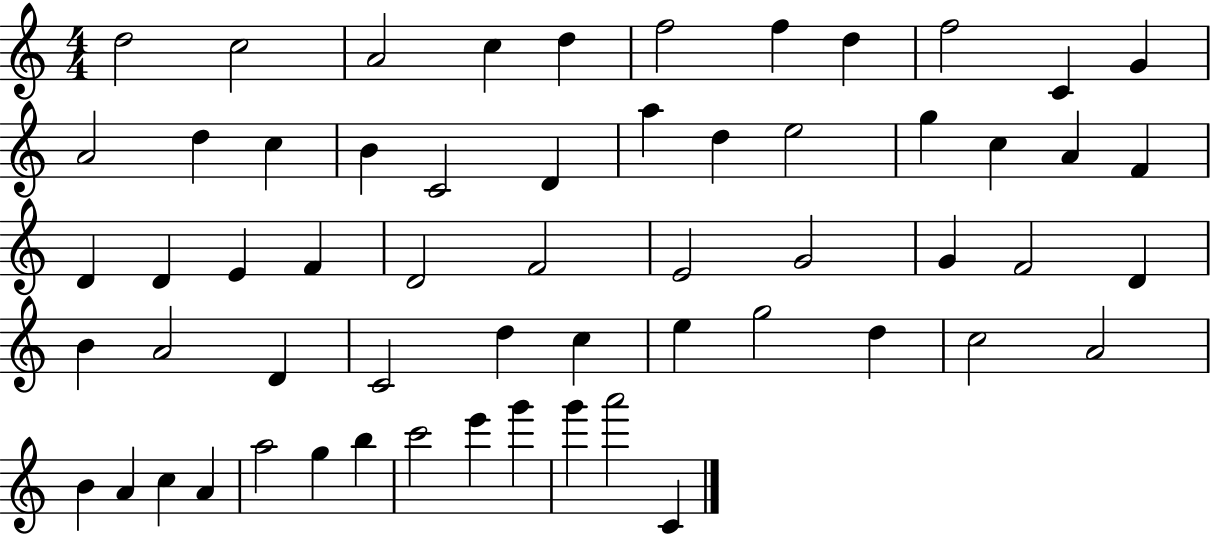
{
  \clef treble
  \numericTimeSignature
  \time 4/4
  \key c \major
  d''2 c''2 | a'2 c''4 d''4 | f''2 f''4 d''4 | f''2 c'4 g'4 | \break a'2 d''4 c''4 | b'4 c'2 d'4 | a''4 d''4 e''2 | g''4 c''4 a'4 f'4 | \break d'4 d'4 e'4 f'4 | d'2 f'2 | e'2 g'2 | g'4 f'2 d'4 | \break b'4 a'2 d'4 | c'2 d''4 c''4 | e''4 g''2 d''4 | c''2 a'2 | \break b'4 a'4 c''4 a'4 | a''2 g''4 b''4 | c'''2 e'''4 g'''4 | g'''4 a'''2 c'4 | \break \bar "|."
}